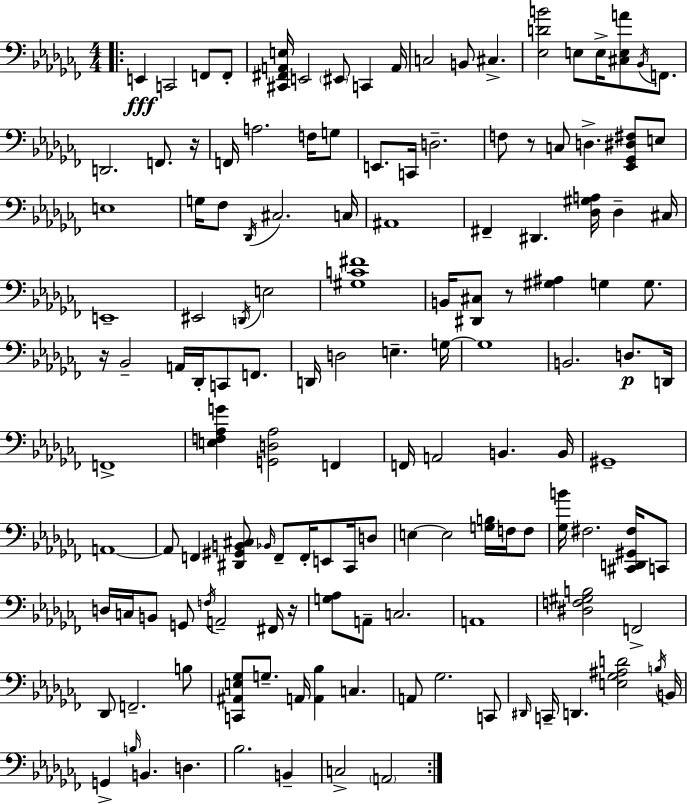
{
  \clef bass
  \numericTimeSignature
  \time 4/4
  \key aes \minor
  \repeat volta 2 { \bar ".|:" e,4\fff c,2 f,8 f,8-. | <cis, fis, a, e>16 e,2 \parenthesize eis,8 c,4 a,16 | c2 b,8 cis4.-> | <ees d' b'>2 e8 e16-> <cis e a'>8 \acciaccatura { bes,16 } f,8. | \break d,2. f,8. r16 | f,16 a2. f16 g8 | e,8. c,16 d2.-- | f8 r8 c8 d4.-> <ees, ges, dis fis>8 e8 | \break e1 | g16 fes8 \acciaccatura { des,16 } cis2. c16 | ais,1 | fis,4-- dis,4. <des gis a>16 des4-- cis16 | \break e,1-- | eis,2 \acciaccatura { d,16 } e2 | <gis c' fis'>1 | b,16 <dis, cis>8 r8 <gis ais>4 g4 g8. | \break r16 bes,2-- a,16 des,16-. c,8 f,8. | d,16 d2 e4.-- g16~ | g1 | b,2. d8.\p d,16 | \break f,1-> | <e f aes g'>4 <g, d aes>2 f,4 | f,16 a,2 b,4. b,16 | gis,1-- | \break a,1~ | a,8 f,4 <dis, gis, b, cis>8 \grace { bes,16 } f,8-- f,16-. e,8 ces,16 d8 | e4~ e2 <g b>16 f16 f8 | <ges b'>16 fis2. <cis, d, gis, fis>16 c,8 | \break d16 c16 b,8 g,8 \acciaccatura { f16 } a,2-- fis,16 r16 | <g aes>8 a,8-- c2. | a,1 | <dis f gis b>2 f,2-> | \break des,8 f,2.-- b8 | <c, ais, e ges>8 g8.-- a,16 <a, bes>4 c4. | a,8 ges2. c,8 | \grace { dis,16 } c,16-- d,4. <e ges ais d'>2 \acciaccatura { b16 } b,16 | \break g,4-> \grace { b16 } b,4. d4. | bes2. b,4-- | c2-> \parenthesize a,2 | }
}